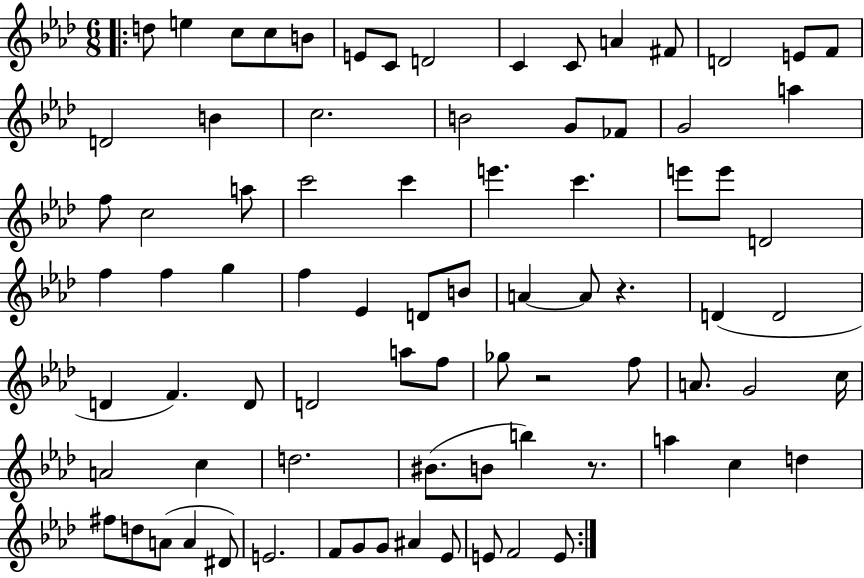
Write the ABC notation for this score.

X:1
T:
M:6/8
L:1/8
K:Ab
|: =d =e2 c c =B | =E C =D4 | C2 C =A2 ^F | =D4 =E F |
=D4 =B2 | c6 | =B4 G _F | G4 =a2 |
f c4 =a | c'4 c'2 | =e'3 c'3 | =e' =e' =D4 |
f2 f2 g2 | f2 E2 =D =B | =A2- =A z3 | (=D2 =D4 |
=D2 F3) =D | =D4 =a f | _g z4 f | =A3/2 G4 c/2 |
=A4 c2 | =d6 | (^B3/2 =B =b2) z3/2 | =a2 c2 =d2 |
^f =d (=A =A2 ^D) | =E6 | F G G ^A2 E | =E F4 =E :|